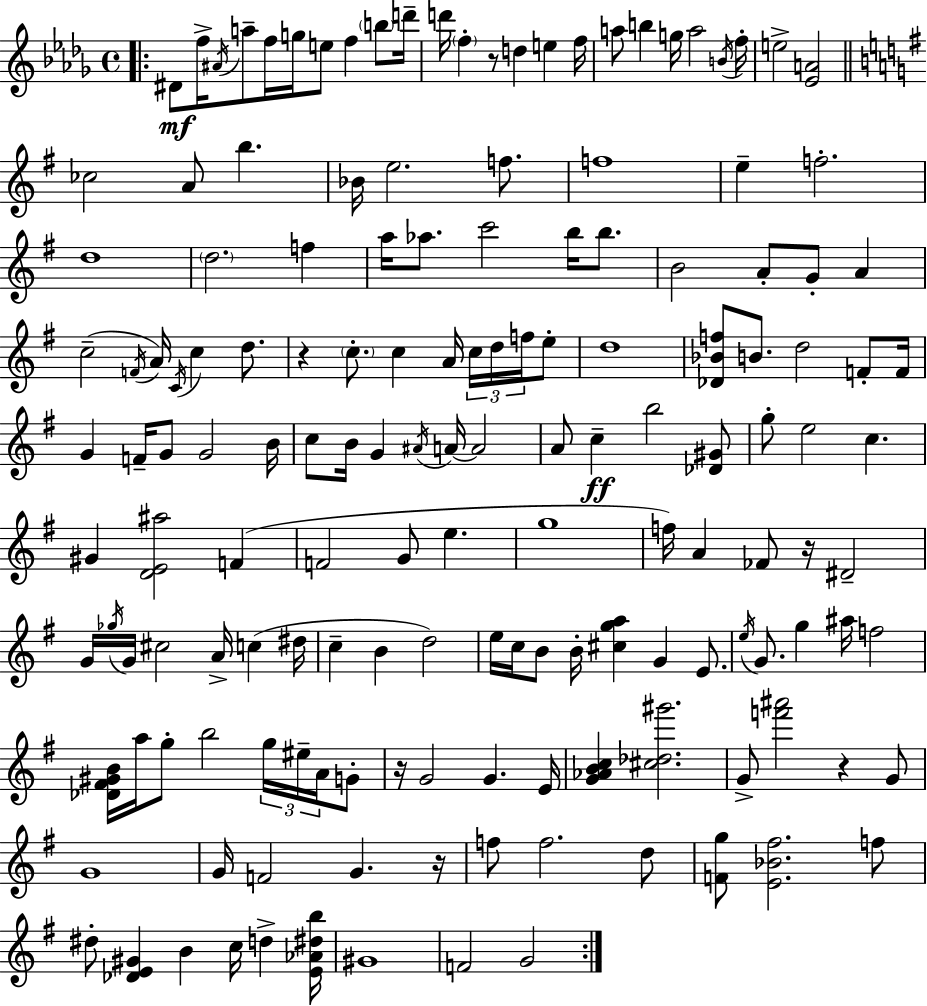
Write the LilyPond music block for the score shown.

{
  \clef treble
  \time 4/4
  \defaultTimeSignature
  \key bes \minor
  \repeat volta 2 { \bar ".|:" dis'8\mf f''16-> \acciaccatura { ais'16 } a''8-- f''16 g''16 e''8 f''4 \parenthesize b''8 d'''16-- | d'''16 \parenthesize f''4-. r8 d''4 e''4 f''16 | a''8 b''4 g''16 a''2 \acciaccatura { b'16 } f''16-. | e''2-> <ees' a'>2 | \break \bar "||" \break \key g \major ces''2 a'8 b''4. | bes'16 e''2. f''8. | f''1 | e''4-- f''2.-. | \break d''1 | \parenthesize d''2. f''4 | a''16 aes''8. c'''2 b''16 b''8. | b'2 a'8-. g'8-. a'4 | \break c''2--( \acciaccatura { f'16 } a'16) \acciaccatura { c'16 } c''4 d''8. | r4 \parenthesize c''8.-. c''4 a'16 \tuplet 3/2 { c''16 d''16 f''16 } e''8-. | d''1 | <des' bes' f''>8 b'8. d''2 f'8-. f'16 | \break g'4 f'16-- g'8 g'2 b'16 | c''8 b'16 g'4 \acciaccatura { ais'16 } a'16~ a'2 | a'8 c''4--\ff b''2 <des' gis'>8 | g''8-. e''2 c''4. | \break gis'4 <d' e' ais''>2 f'4( | f'2 g'8 e''4. | g''1 | f''16) a'4 fes'8 r16 dis'2-- | \break g'16 \acciaccatura { ges''16 } g'16 cis''2 a'16-> c''4( dis''16 | c''4-- b'4 d''2) | e''16 c''16 b'8 b'16-. <cis'' g'' a''>4 g'4 e'8. | \acciaccatura { e''16 } g'8. g''4 ais''16 f''2 | \break <des' fis' gis' b'>16 a''16 g''8-. b''2 \tuplet 3/2 { g''16 eis''16-- a'16 } g'8-. | r16 g'2 g'4. e'16 | <g' aes' b' c''>4 <cis'' des'' gis'''>2. | g'8-> <f''' ais'''>2 r4 g'8 | \break g'1 | g'16 f'2 g'4. r16 | f''8 f''2. d''8 | <f' g''>8 <e' bes' fis''>2. f''8 | \break dis''8-. <des' e' gis'>4 b'4 c''16 d''4-> <e' aes' dis'' b''>16 | gis'1 | f'2 g'2 | }
}